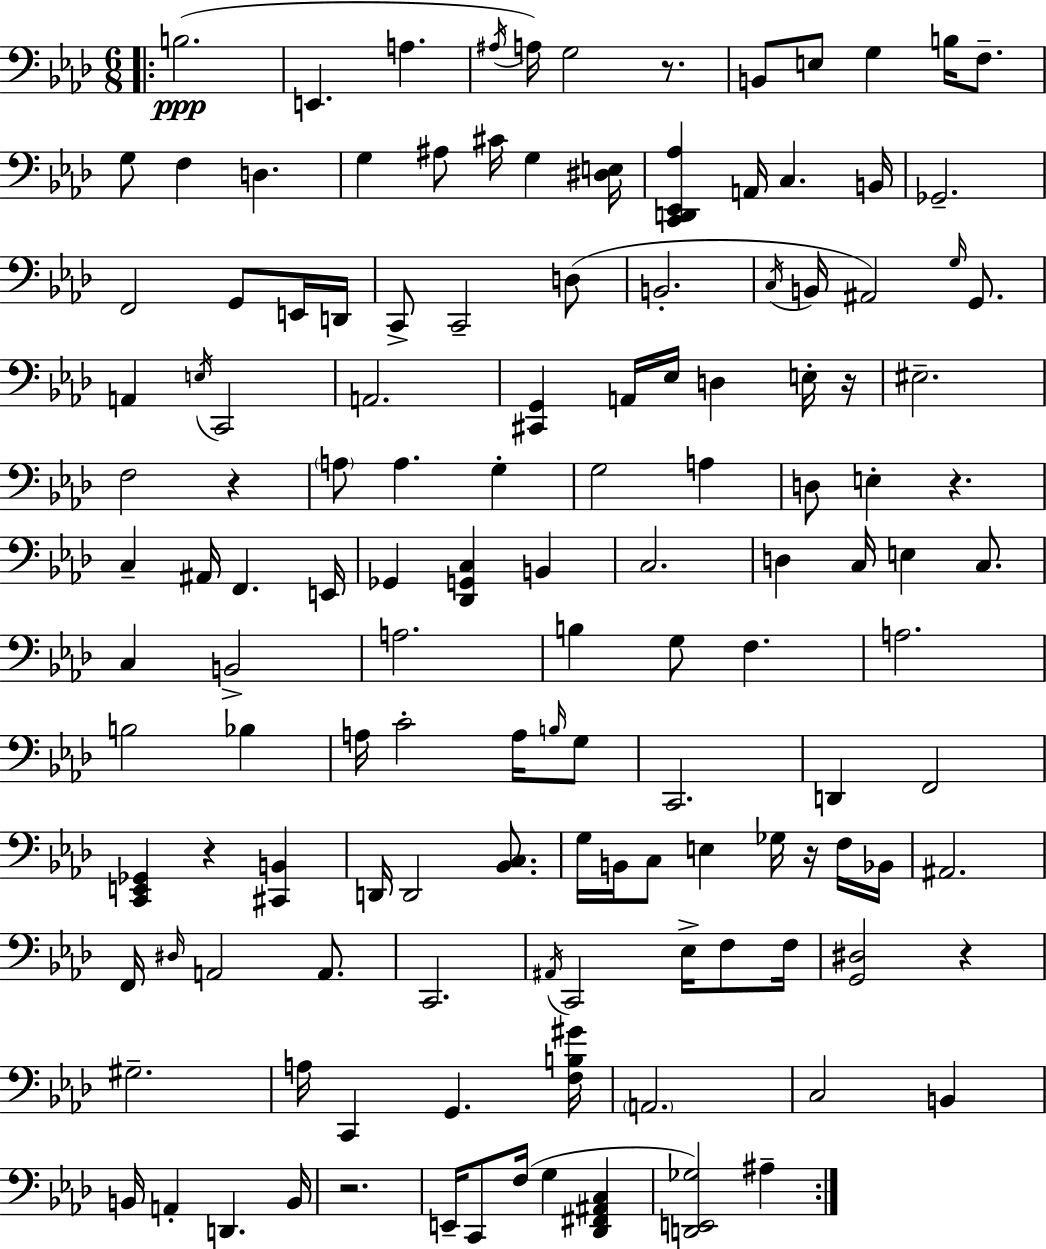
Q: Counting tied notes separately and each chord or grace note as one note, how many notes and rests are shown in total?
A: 135